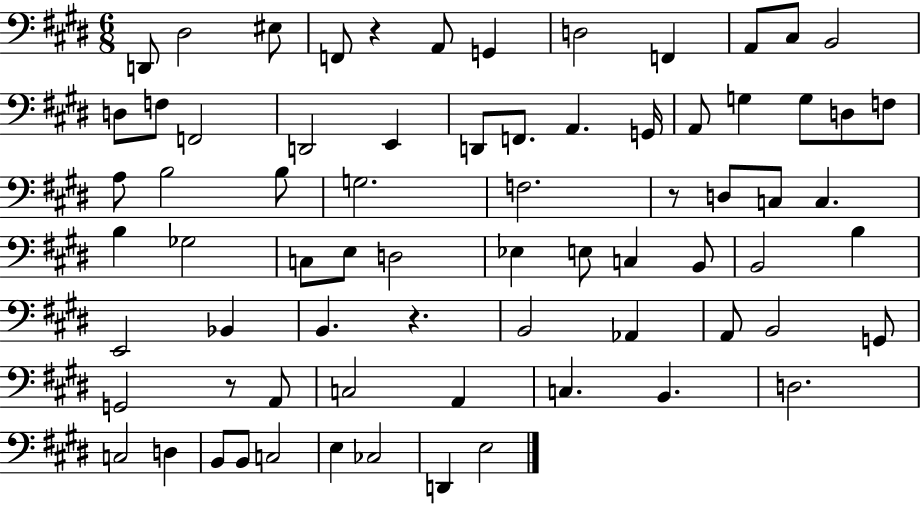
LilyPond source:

{
  \clef bass
  \numericTimeSignature
  \time 6/8
  \key e \major
  d,8 dis2 eis8 | f,8 r4 a,8 g,4 | d2 f,4 | a,8 cis8 b,2 | \break d8 f8 f,2 | d,2 e,4 | d,8 f,8. a,4. g,16 | a,8 g4 g8 d8 f8 | \break a8 b2 b8 | g2. | f2. | r8 d8 c8 c4. | \break b4 ges2 | c8 e8 d2 | ees4 e8 c4 b,8 | b,2 b4 | \break e,2 bes,4 | b,4. r4. | b,2 aes,4 | a,8 b,2 g,8 | \break g,2 r8 a,8 | c2 a,4 | c4. b,4. | d2. | \break c2 d4 | b,8 b,8 c2 | e4 ces2 | d,4 e2 | \break \bar "|."
}